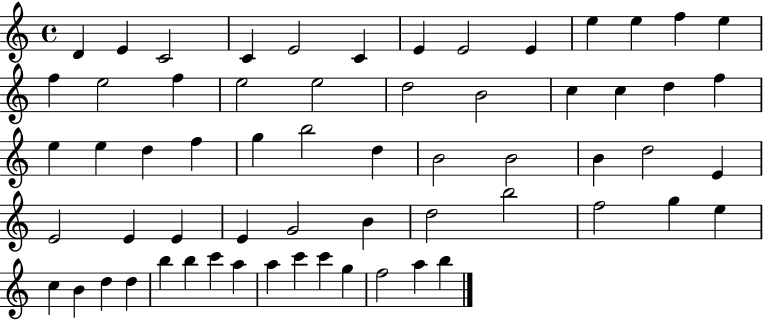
X:1
T:
M:C
L:1/8
K:C
D2 E2 C4 | C2 E4 C2 | E2 E4 E2 | e2 e2 f2 e2 |
f2 e4 f2 | e4 e4 | d4 B4 | c2 c2 d2 f2 |
e2 e2 d2 f2 | g2 b4 d2 | B4 B4 | B2 d4 E2 |
E4 E2 E2 | E2 G4 B2 | d4 b4 | f4 g2 e2 |
c2 B2 d2 d2 | b2 b2 c'2 a2 | a2 c'2 c'2 g2 | f4 a2 b2 |]